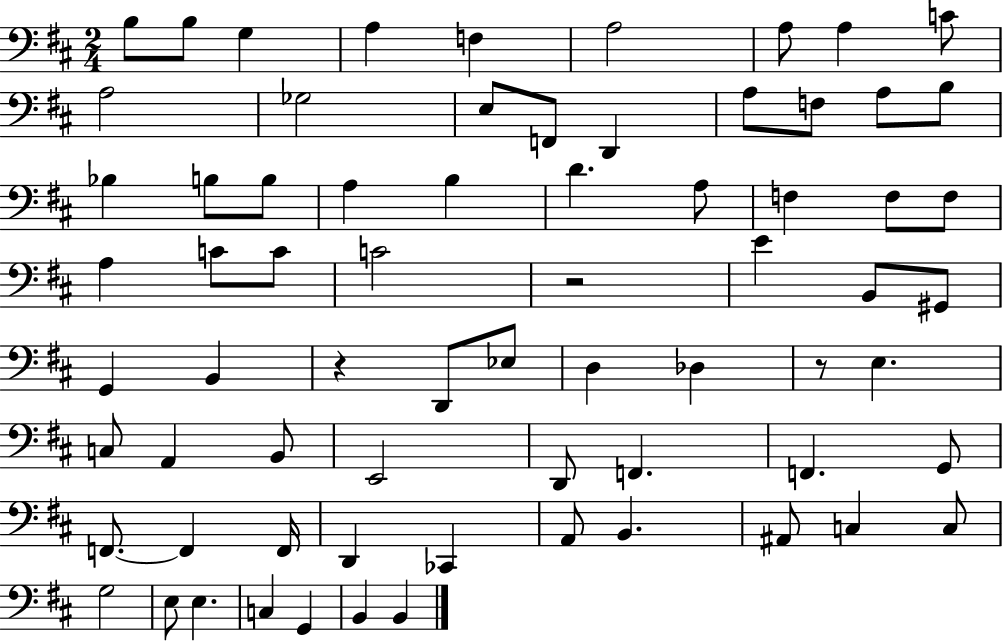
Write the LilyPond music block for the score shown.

{
  \clef bass
  \numericTimeSignature
  \time 2/4
  \key d \major
  b8 b8 g4 | a4 f4 | a2 | a8 a4 c'8 | \break a2 | ges2 | e8 f,8 d,4 | a8 f8 a8 b8 | \break bes4 b8 b8 | a4 b4 | d'4. a8 | f4 f8 f8 | \break a4 c'8 c'8 | c'2 | r2 | e'4 b,8 gis,8 | \break g,4 b,4 | r4 d,8 ees8 | d4 des4 | r8 e4. | \break c8 a,4 b,8 | e,2 | d,8 f,4. | f,4. g,8 | \break f,8.~ f,4 f,16 | d,4 ces,4 | a,8 b,4. | ais,8 c4 c8 | \break g2 | e8 e4. | c4 g,4 | b,4 b,4 | \break \bar "|."
}